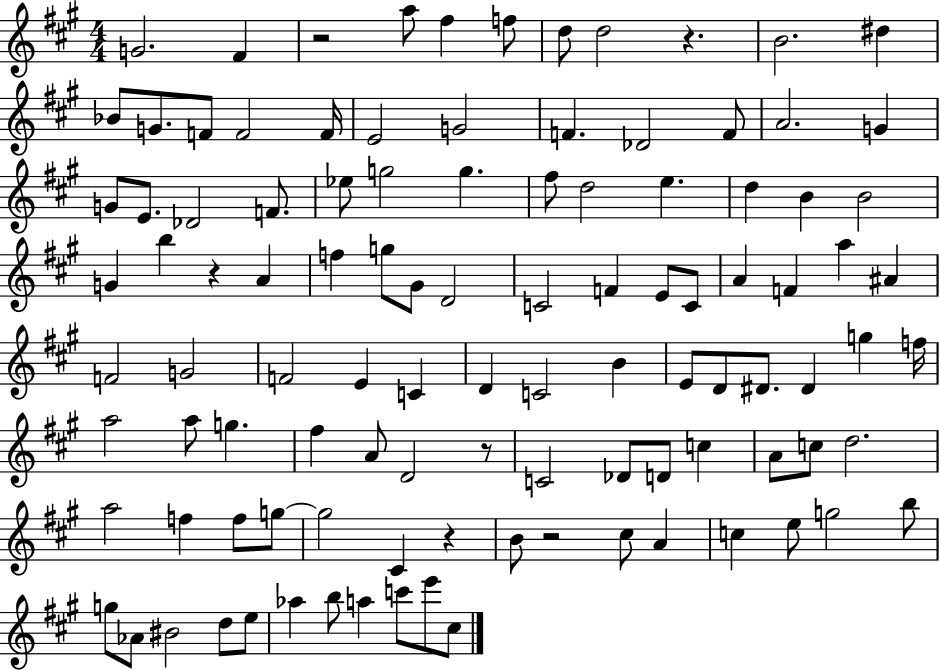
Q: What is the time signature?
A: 4/4